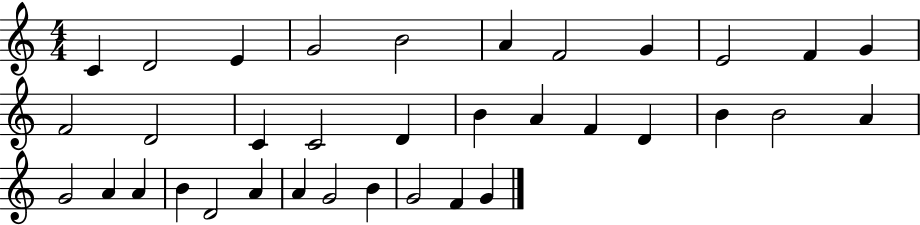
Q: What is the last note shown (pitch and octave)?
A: G4